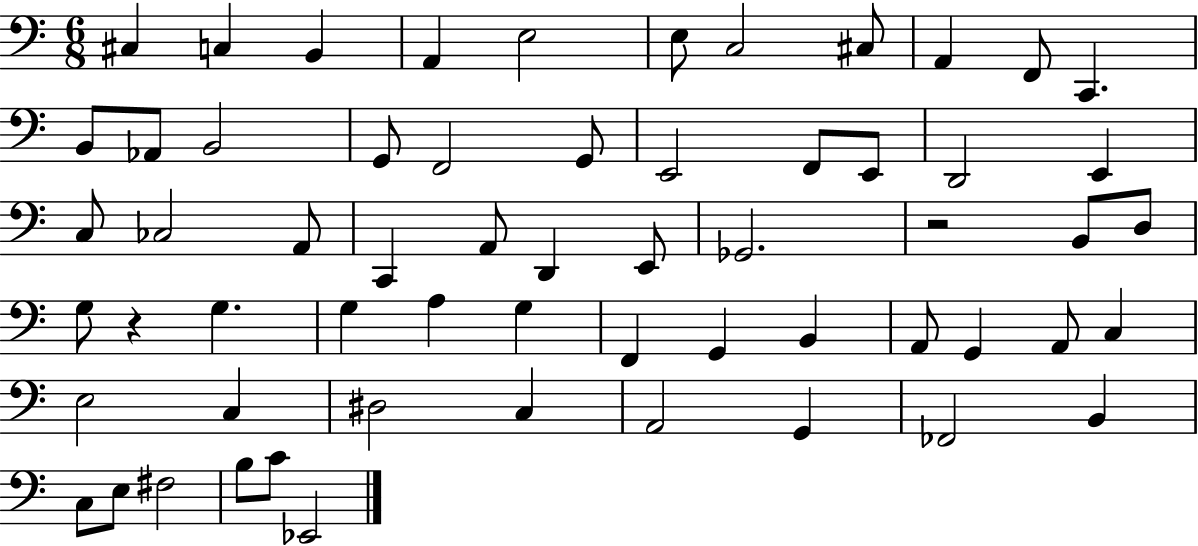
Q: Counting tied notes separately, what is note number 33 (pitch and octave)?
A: G3